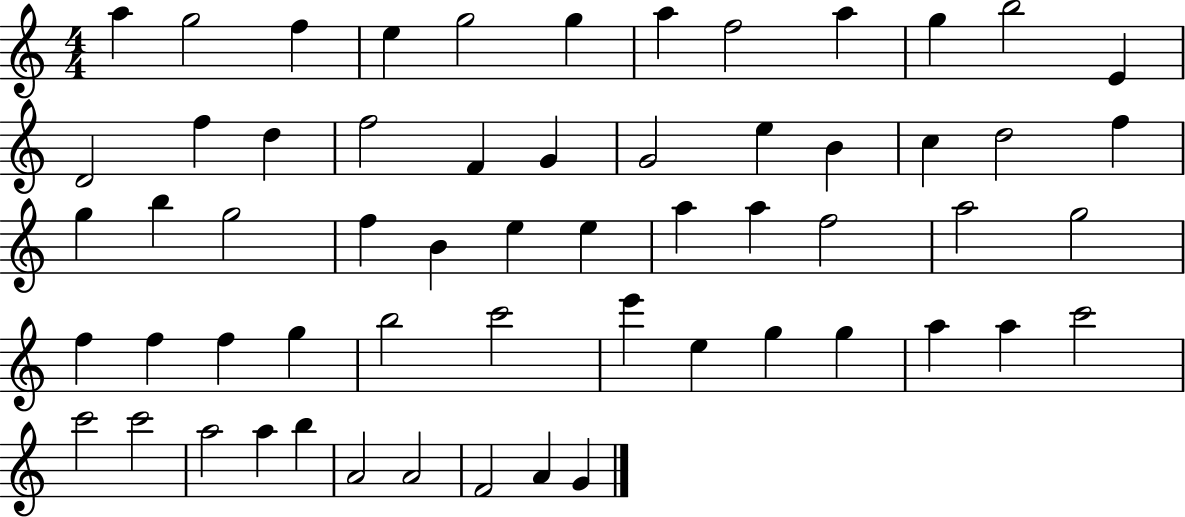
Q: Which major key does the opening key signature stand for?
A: C major